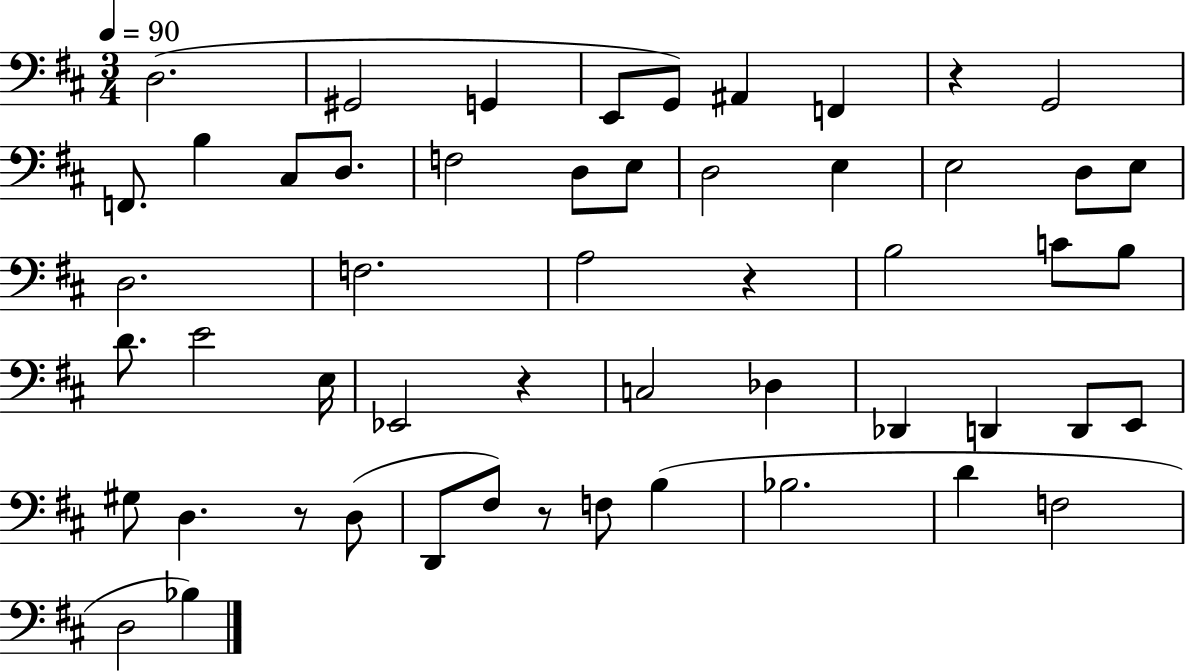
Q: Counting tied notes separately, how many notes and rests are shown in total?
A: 53